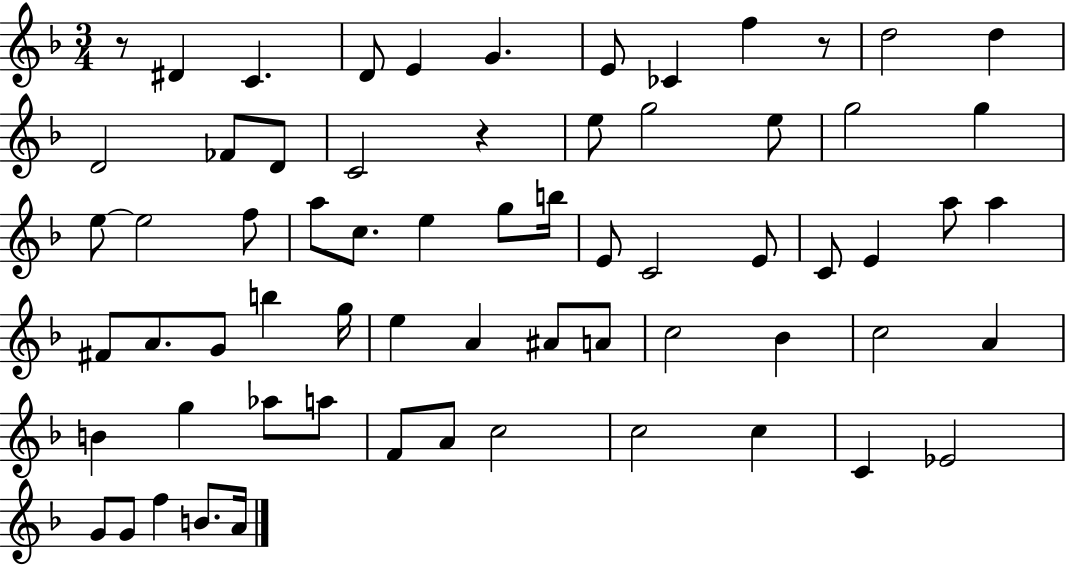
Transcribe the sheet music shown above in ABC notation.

X:1
T:
M:3/4
L:1/8
K:F
z ^D2 C3 | D E2 G3 | E _C2 f2 z | d4 d2 |
D4 _F D | C4 z2 | e g4 e | g4 g2 |
e- e4 f | a c3/2 e2 g =b/2 | E C4 E | C E2 a a2 |
^F A3/2 G =b2 g/2 | e2 A2 ^A =A | c4 B2 | c4 A2 |
=B2 g2 _a =a | F A c4 | c4 c2 | C2 _E4 |
G G f2 =B3/2 A/2 |]